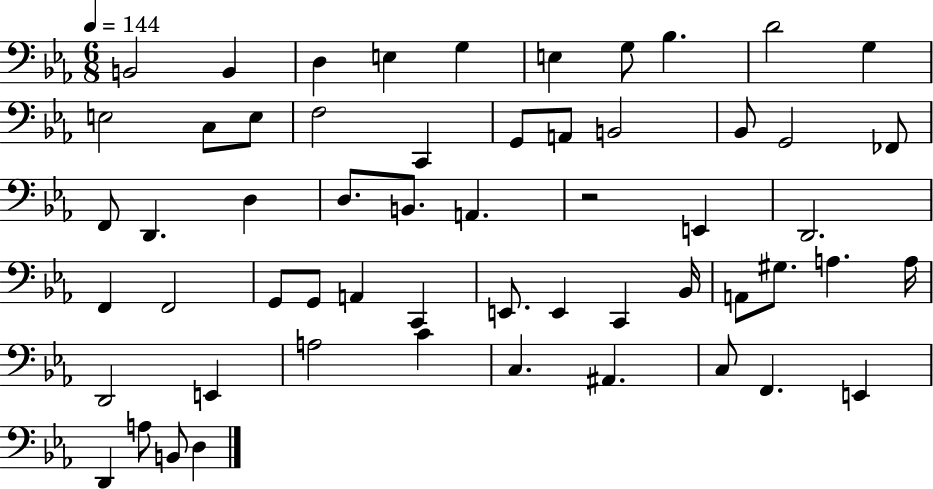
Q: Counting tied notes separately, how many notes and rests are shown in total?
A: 57